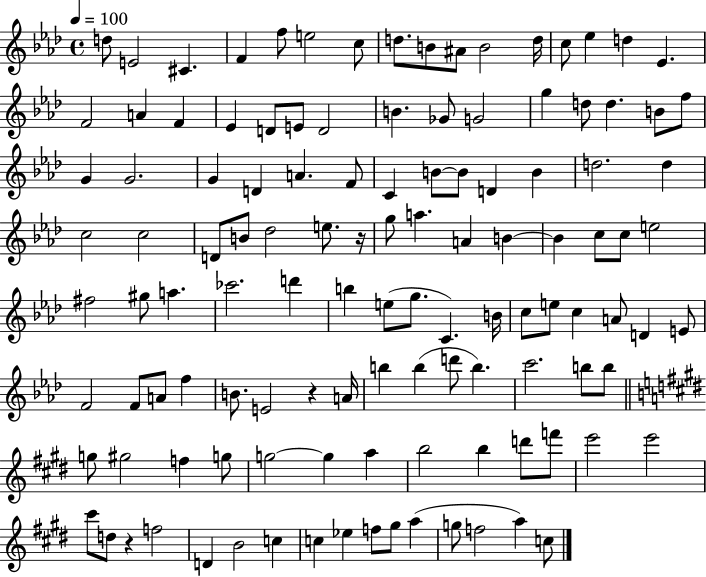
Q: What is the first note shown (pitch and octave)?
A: D5